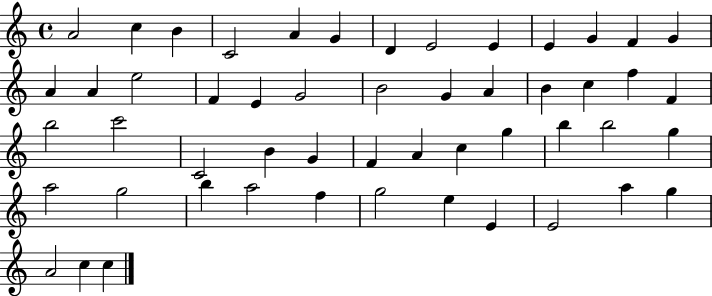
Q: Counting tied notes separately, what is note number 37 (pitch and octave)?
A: B5